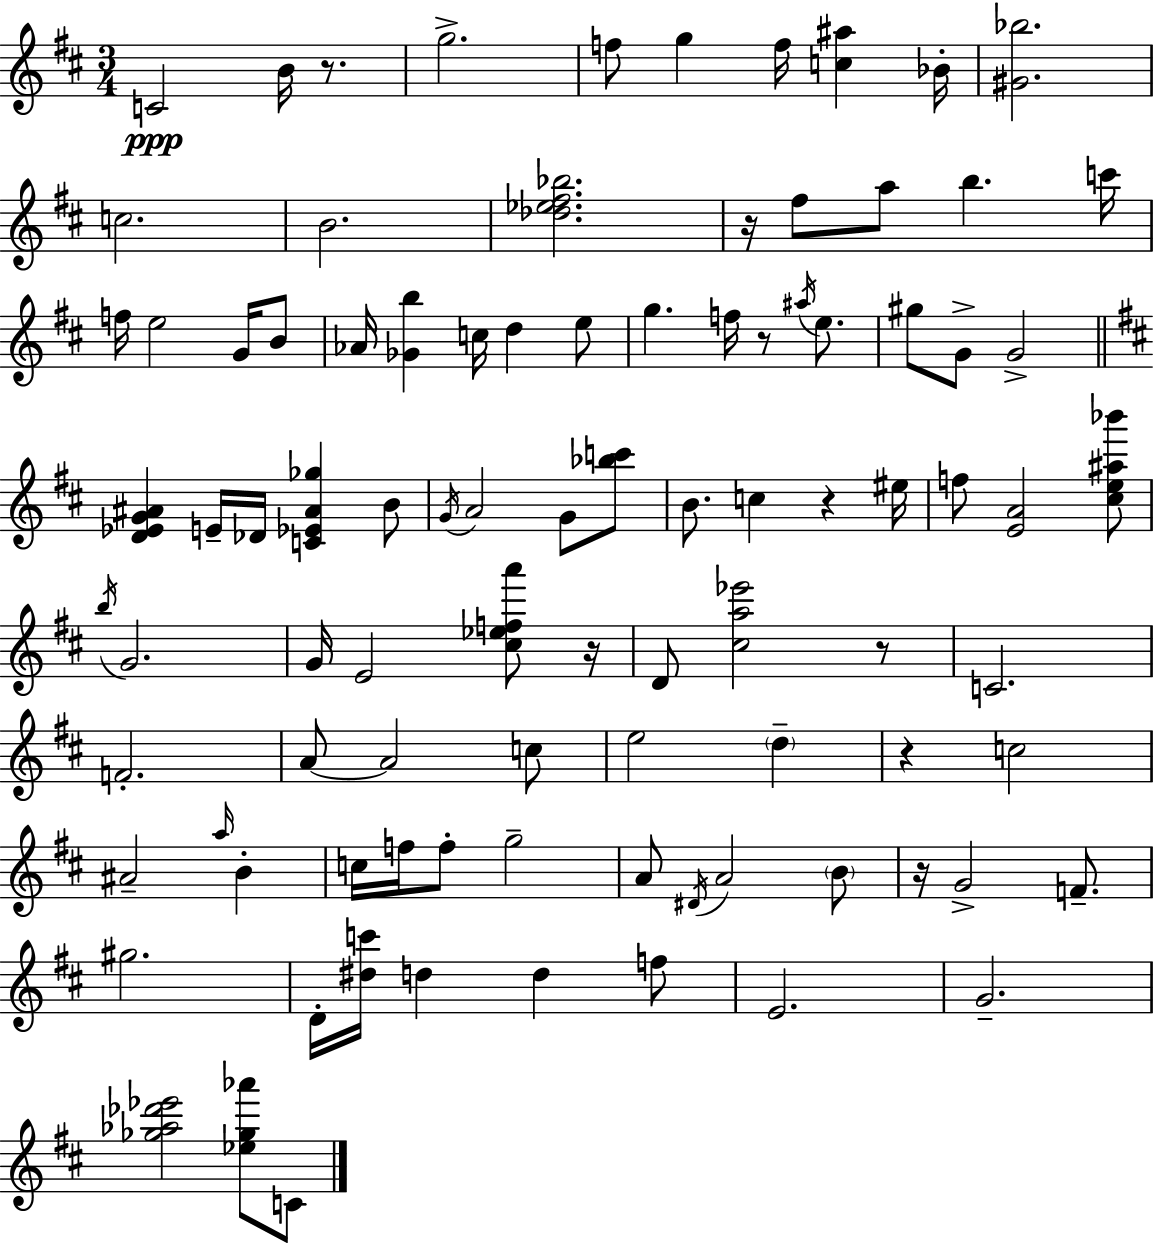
C4/h B4/s R/e. G5/h. F5/e G5/q F5/s [C5,A#5]/q Bb4/s [G#4,Bb5]/h. C5/h. B4/h. [Db5,Eb5,F#5,Bb5]/h. R/s F#5/e A5/e B5/q. C6/s F5/s E5/h G4/s B4/e Ab4/s [Gb4,B5]/q C5/s D5/q E5/e G5/q. F5/s R/e {A#5/s} E5/e. G#5/e G4/e G4/h [D4,Eb4,G4,A#4]/q E4/s Db4/s [C4,Eb4,A#4,Gb5]/q B4/e {G4/s} A4/h G4/e [Bb5,C6]/e B4/e. C5/q R/q E#5/s F5/e [E4,A4]/h [C#5,E5,A#5,Bb6]/e {B5/s} G4/h. G4/s E4/h [C#5,Eb5,F5,A6]/e R/s D4/e [C#5,A5,Eb6]/h R/e C4/h. F4/h. A4/e A4/h C5/e E5/h D5/q R/q C5/h A#4/h {A5/s} B4/q C5/s F5/s F5/e G5/h A4/e {D#4/s} A4/h B4/e R/s G4/h F4/e. G#5/h. D4/s [D#5,C6]/s D5/q D5/q F5/e E4/h. G4/h. [Gb5,Ab5,Db6,Eb6]/h [Eb5,Gb5,Ab6]/e C4/e